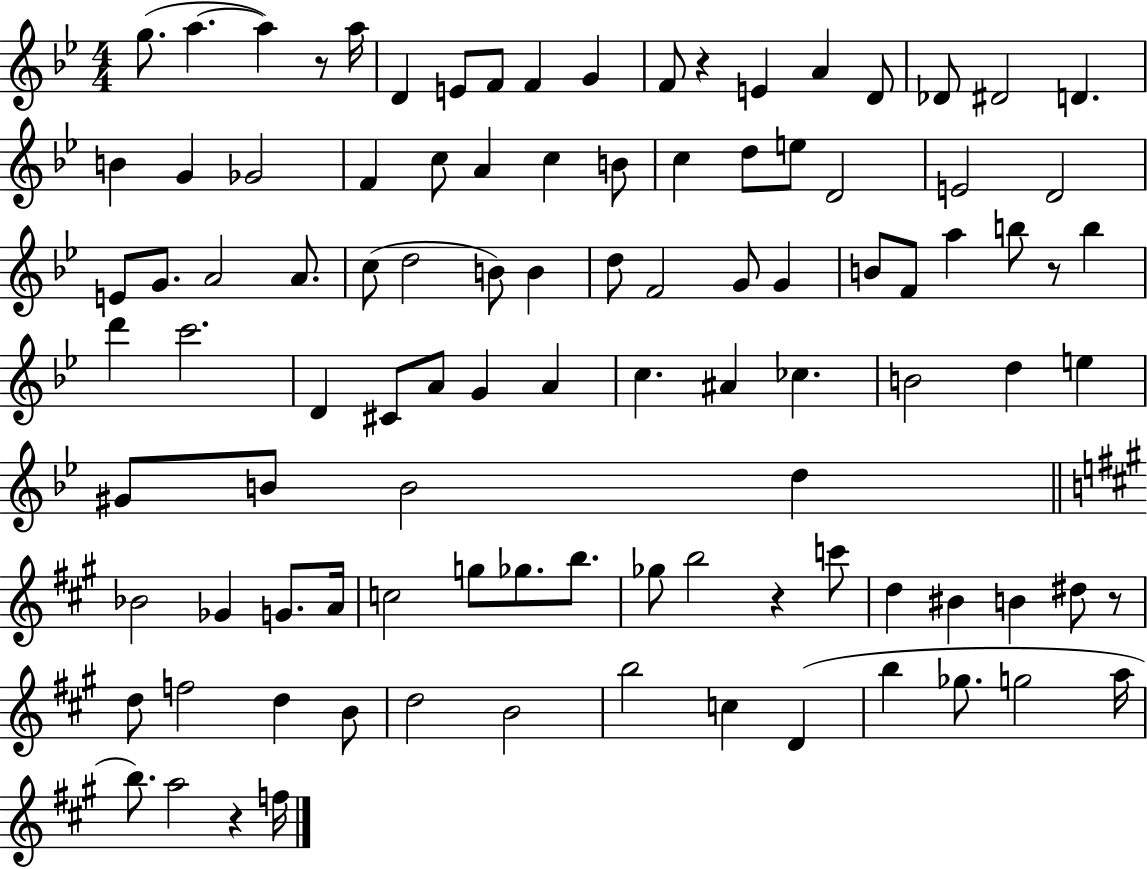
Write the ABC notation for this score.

X:1
T:
M:4/4
L:1/8
K:Bb
(g3/2 a3- a2) z a/2 | D2 =E F F2 G2 | F z2 =E2 A2 D | _D ^D4 =D3 |
=B2 G2 _G4 | F2 c A2 c2 =B | c2 d =e D4 | =E4 D4 |
=E G3/2 A4 A3/2 | (c d4 =B) =B2 | d F4 G G2 | =B F a2 =b z =b2 |
d'2 c'6 | D2 ^C A G2 A2 | c3 ^A2 _c3 | =B4 d2 =e2 |
^G =B =B4 d2 ||
K:A
_B4 _G2 =G3/2 A/2 | =c4 =g _g3/2 b3/2 | _g b4 z2 =c' | d2 ^B2 =B2 ^d z |
d =f4 d2 B | d4 B4 | b4 =c2 (D2 | b2 _g3/2 =g4 a/2 |
b3/2) a4 z2 =f/2 |]